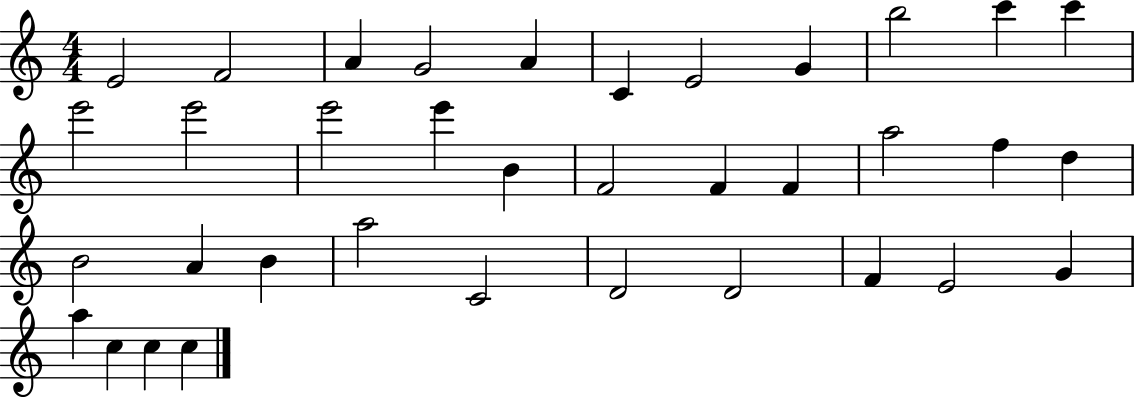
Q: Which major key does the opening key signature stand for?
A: C major